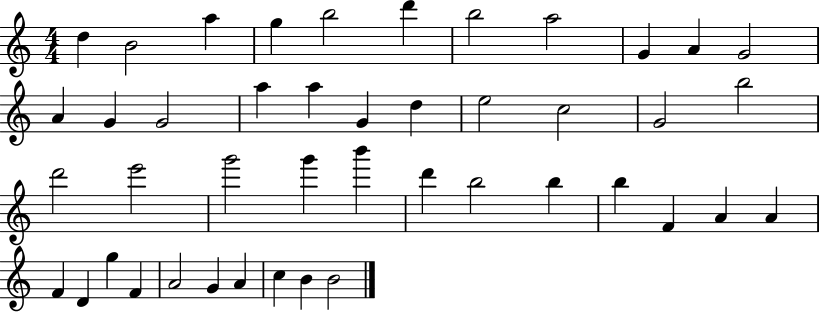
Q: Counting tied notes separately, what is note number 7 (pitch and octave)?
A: B5